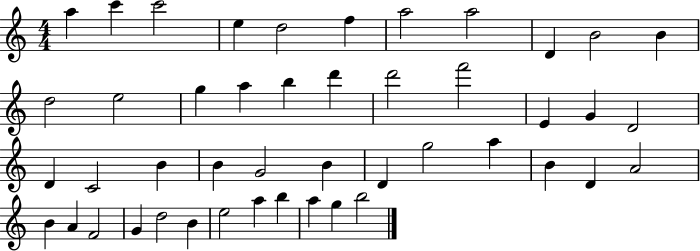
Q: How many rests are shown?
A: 0